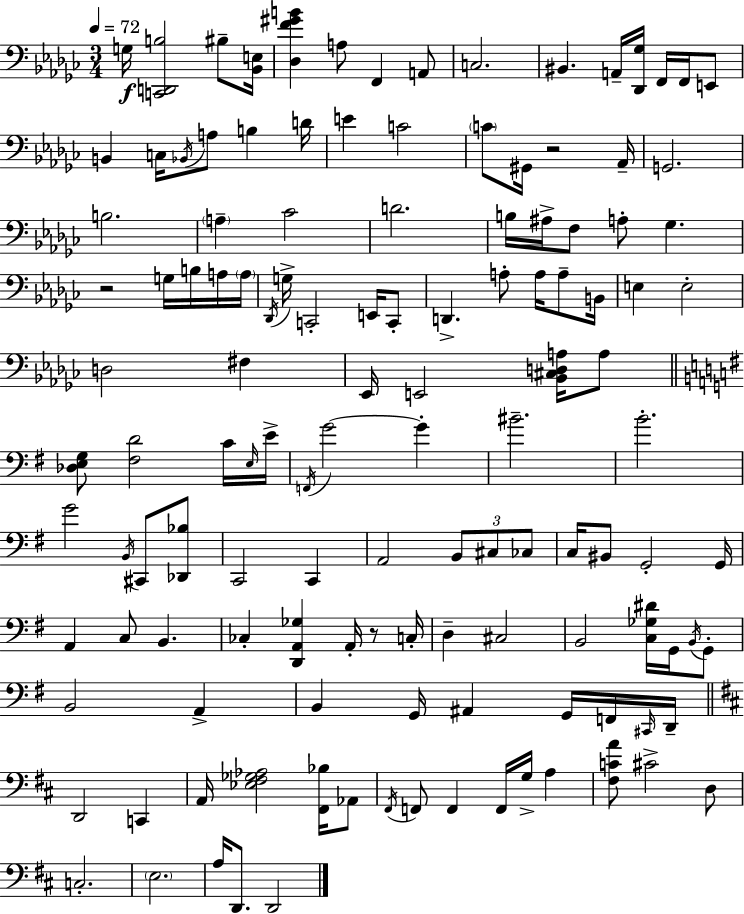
G3/s [C2,D2,B3]/h B#3/e [Bb2,E3]/s [Db3,F4,G#4,B4]/q A3/e F2/q A2/e C3/h. B#2/q. A2/s [Db2,Gb3]/s F2/s F2/s E2/e B2/q C3/s {Bb2/s} A3/e B3/q D4/s E4/q C4/h C4/e G#2/s R/h Ab2/s G2/h. B3/h. A3/q Cb4/h D4/h. B3/s A#3/s F3/e A3/e Gb3/q. R/h G3/s B3/s A3/s A3/s {Db2/s} G3/s C2/h E2/s C2/e D2/q. A3/e A3/s A3/e B2/s E3/q E3/h D3/h F#3/q Eb2/s E2/h [Bb2,C#3,D3,A3]/s A3/e [Db3,E3,G3]/e [F#3,D4]/h C4/s {E3/s} E4/s {F2/s} G4/h G4/q B#4/h. B4/h. G4/h {B2/s} C#2/e [Db2,Bb3]/e C2/h C2/q A2/h 3(B2/e C#3/e Cb3/e) C3/s B#2/e G2/h G2/s A2/q C3/e B2/q. Cb3/q [D2,A2,Gb3]/q A2/s R/e C3/s D3/q C#3/h B2/h [C3,Gb3,D#4]/s G2/s {B2/s} G2/e B2/h A2/q B2/q G2/s A#2/q G2/s F2/s {C#2/s} D2/s D2/h C2/q A2/s [Eb3,F#3,Gb3,Ab3]/h [F#2,Bb3]/s Ab2/e {F#2/s} F2/e F2/q F2/s G3/s A3/q [F#3,C4,A4]/e C#4/h D3/e C3/h. E3/h. A3/s D2/e. D2/h